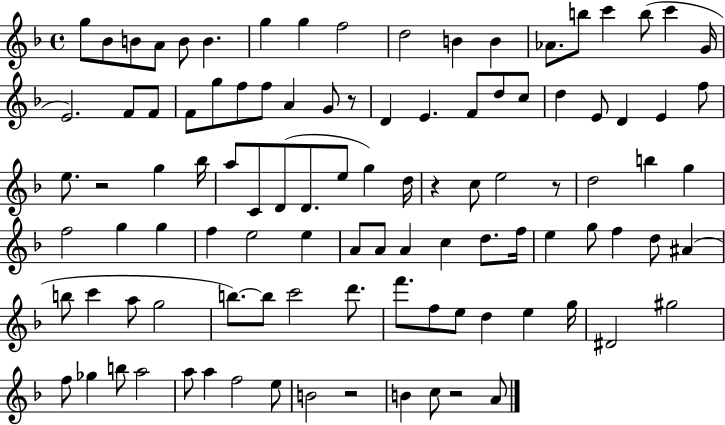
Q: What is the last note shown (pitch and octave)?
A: A4